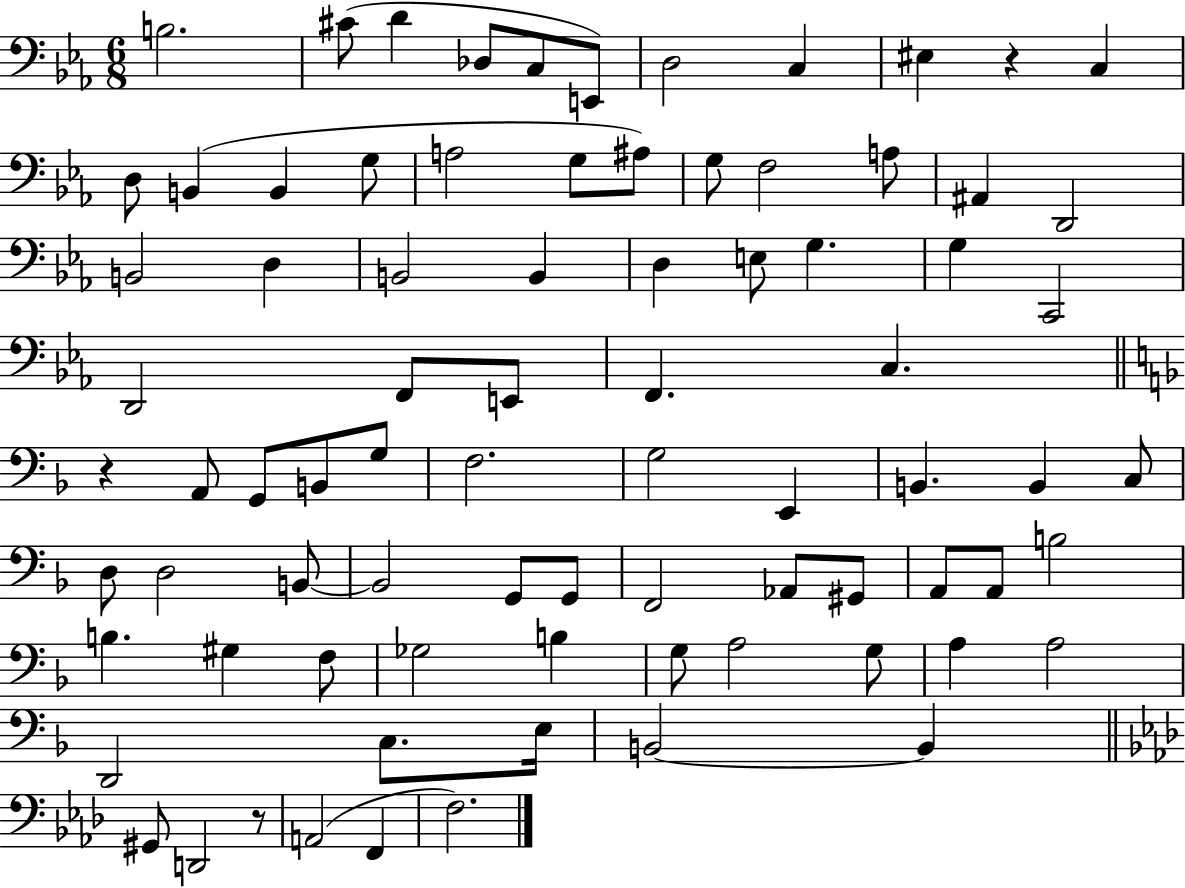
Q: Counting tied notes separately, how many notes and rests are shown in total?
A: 81